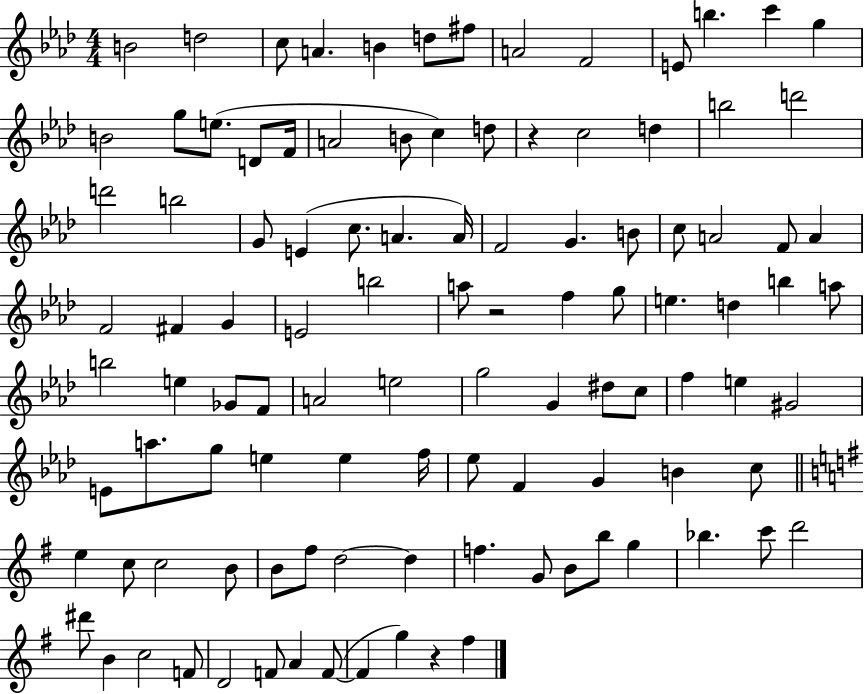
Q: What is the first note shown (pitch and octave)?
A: B4